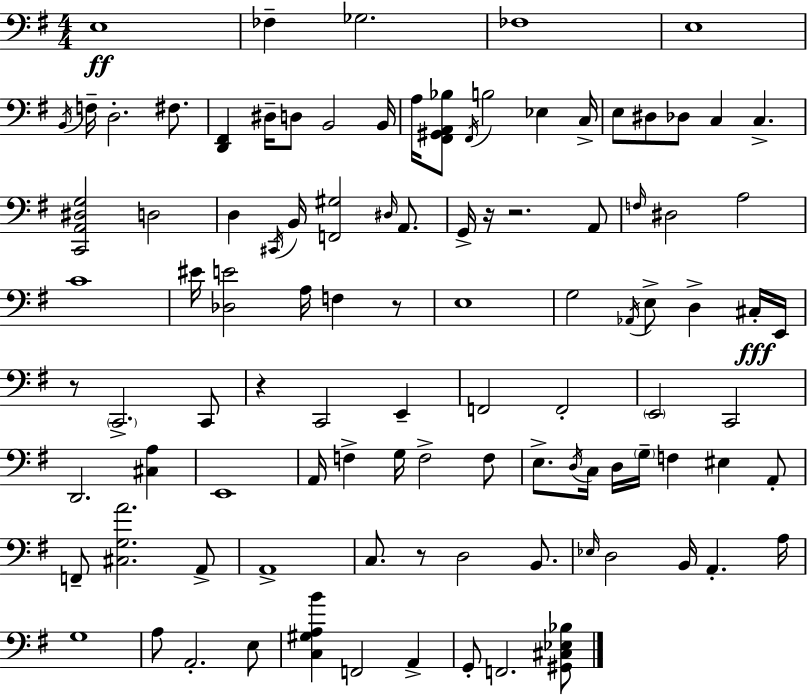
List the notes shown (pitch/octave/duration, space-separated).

E3/w Fb3/q Gb3/h. Fb3/w E3/w {B2/s} F3/s D3/h. F#3/e. [D2,F#2]/q D#3/s D3/e B2/h B2/s A3/s [F#2,G#2,A2,Bb3]/e {F#2/s} B3/h Eb3/q C3/s E3/e D#3/e Db3/e C3/q C3/q. [C2,A2,D#3,G3]/h D3/h D3/q {C#2/s} B2/s [F2,G#3]/h {D#3/s} A2/e. G2/s R/s R/h. A2/e {F3/s} D#3/h A3/h C4/w E#4/s [Db3,E4]/h A3/s F3/q R/e E3/w G3/h {Ab2/s} E3/e D3/q C#3/s E2/s R/e C2/h. C2/e R/q C2/h E2/q F2/h F2/h E2/h C2/h D2/h. [C#3,A3]/q E2/w A2/s F3/q G3/s F3/h F3/e E3/e. {D3/s} C3/s D3/s G3/s F3/q E#3/q A2/e F2/e [C#3,G3,A4]/h. A2/e A2/w C3/e. R/e D3/h B2/e. {Eb3/s} D3/h B2/s A2/q. A3/s G3/w A3/e A2/h. E3/e [C3,G#3,A3,B4]/q F2/h A2/q G2/e F2/h. [G#2,C#3,Eb3,Bb3]/e